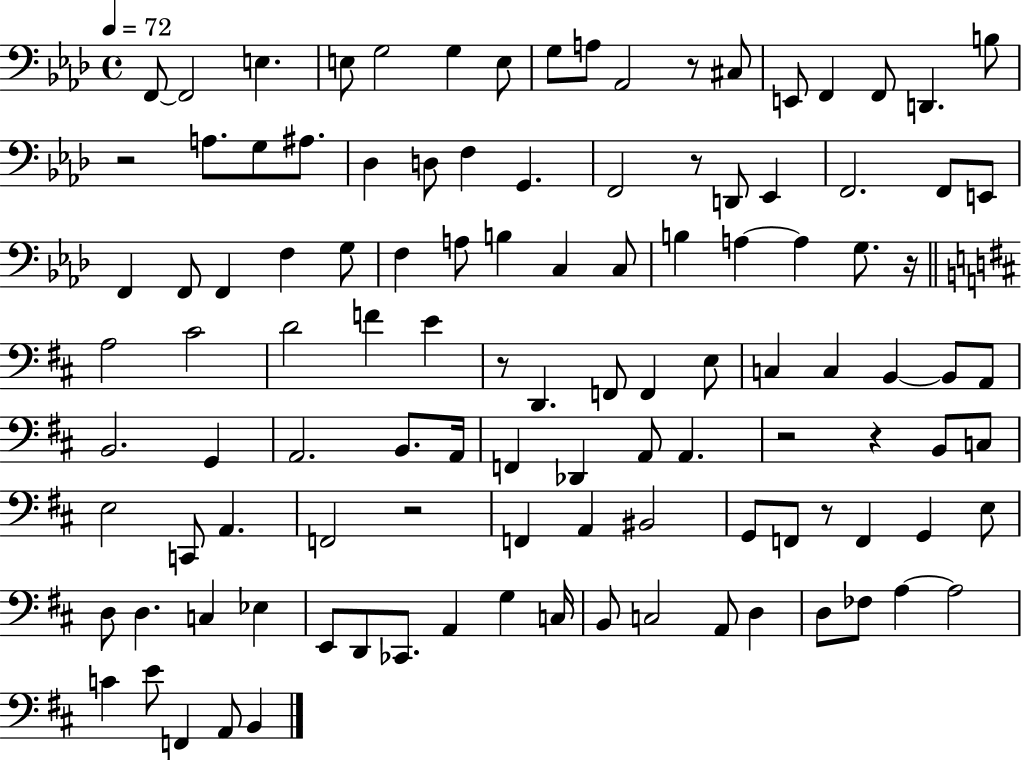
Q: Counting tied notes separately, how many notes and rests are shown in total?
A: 112